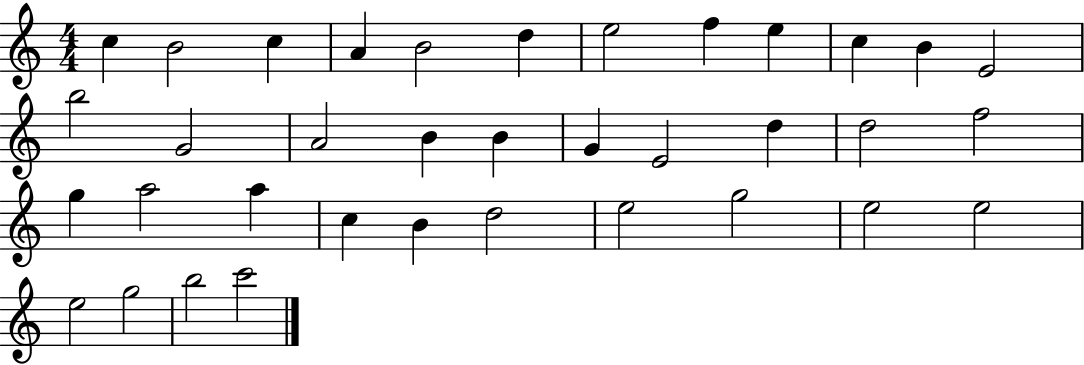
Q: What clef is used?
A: treble